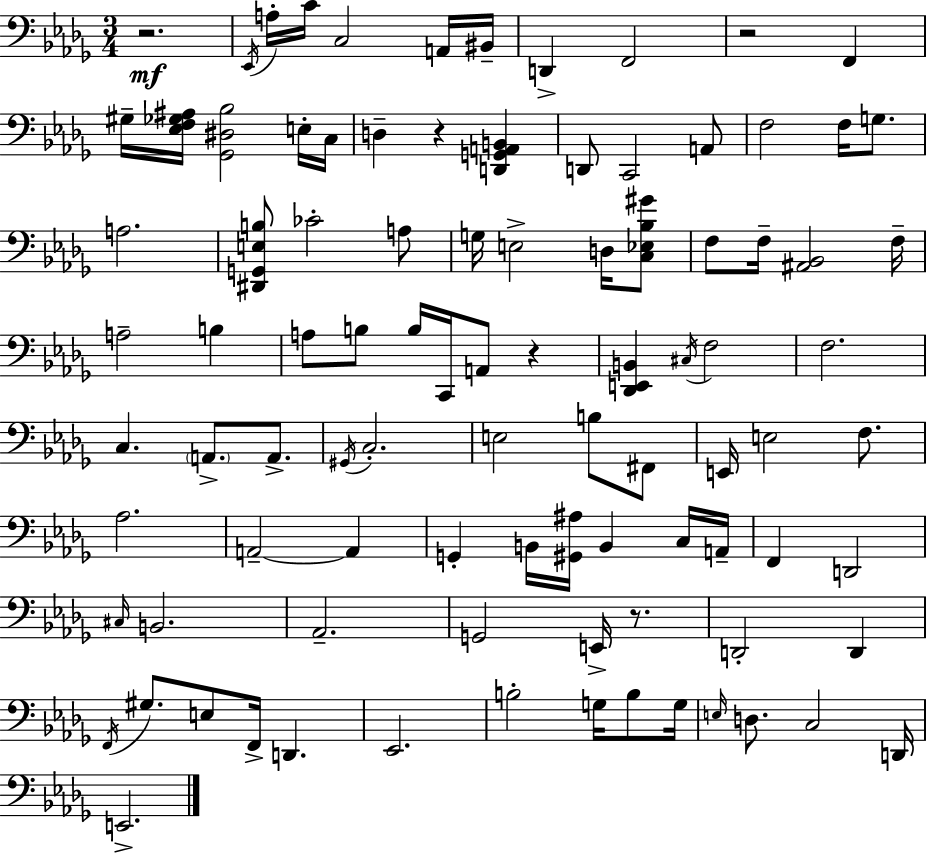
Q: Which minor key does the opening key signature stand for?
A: Bb minor